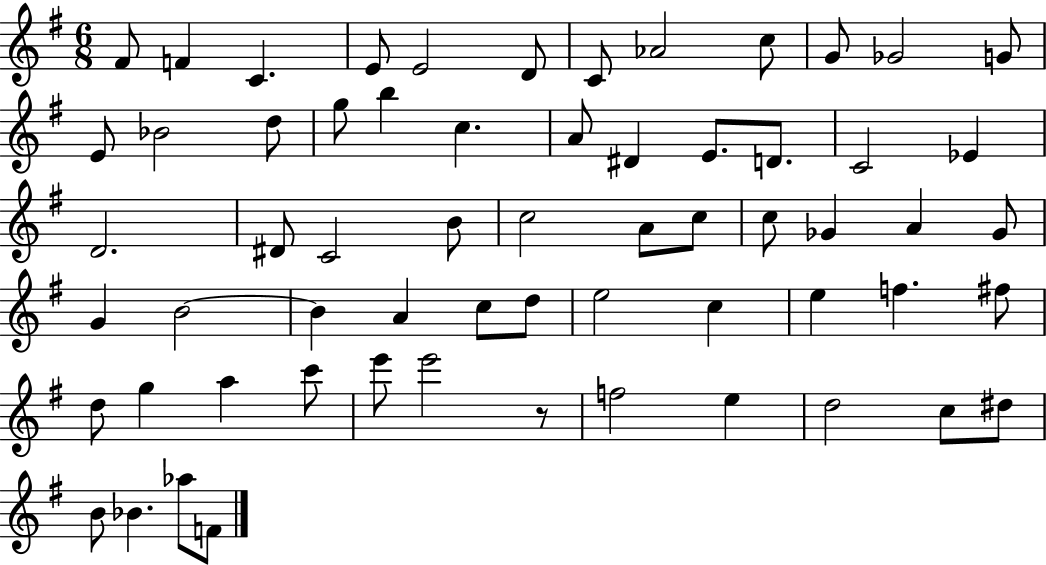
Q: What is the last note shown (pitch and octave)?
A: F4